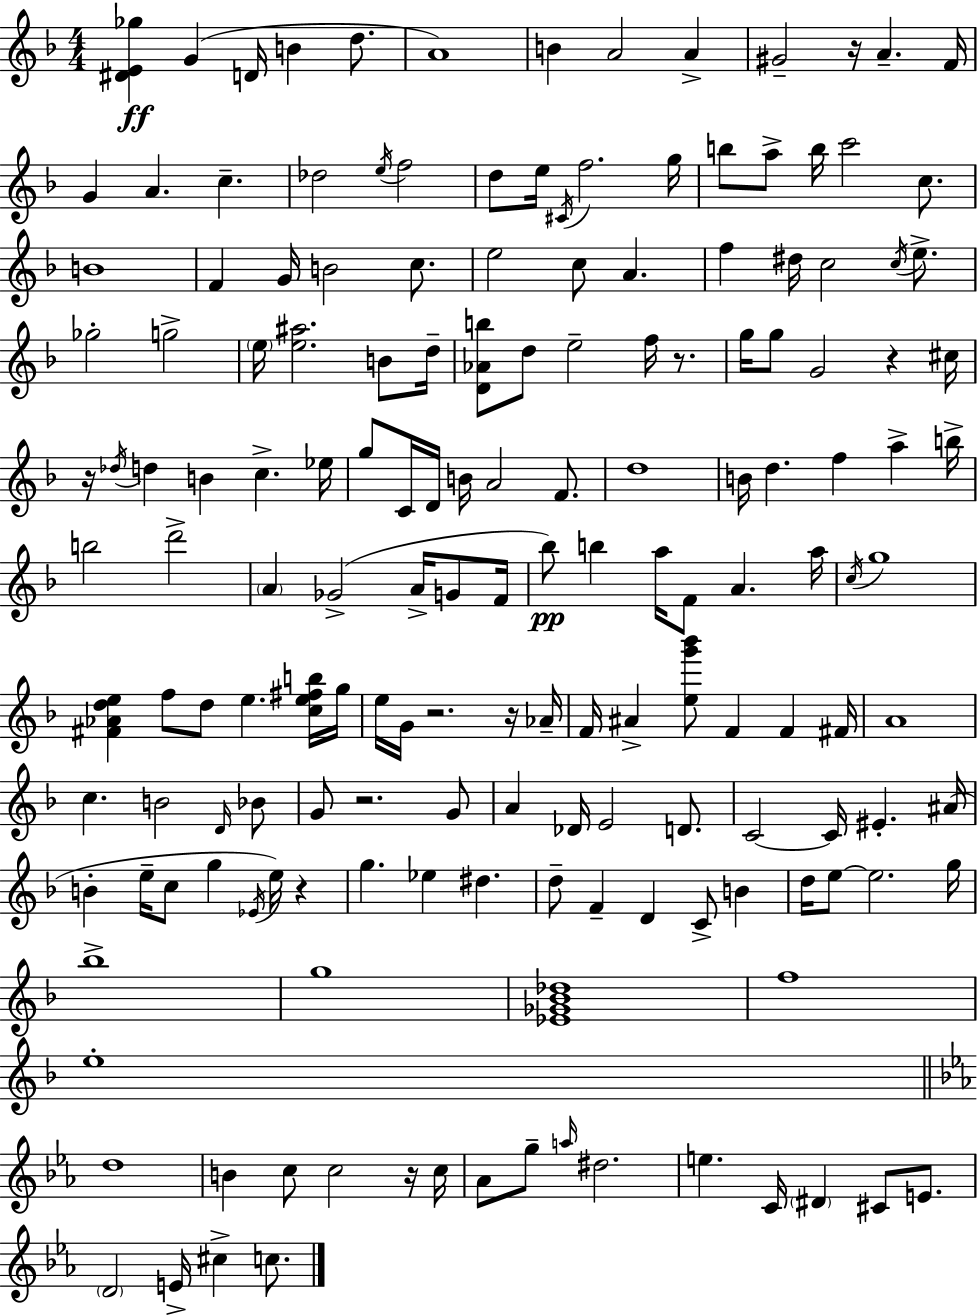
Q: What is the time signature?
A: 4/4